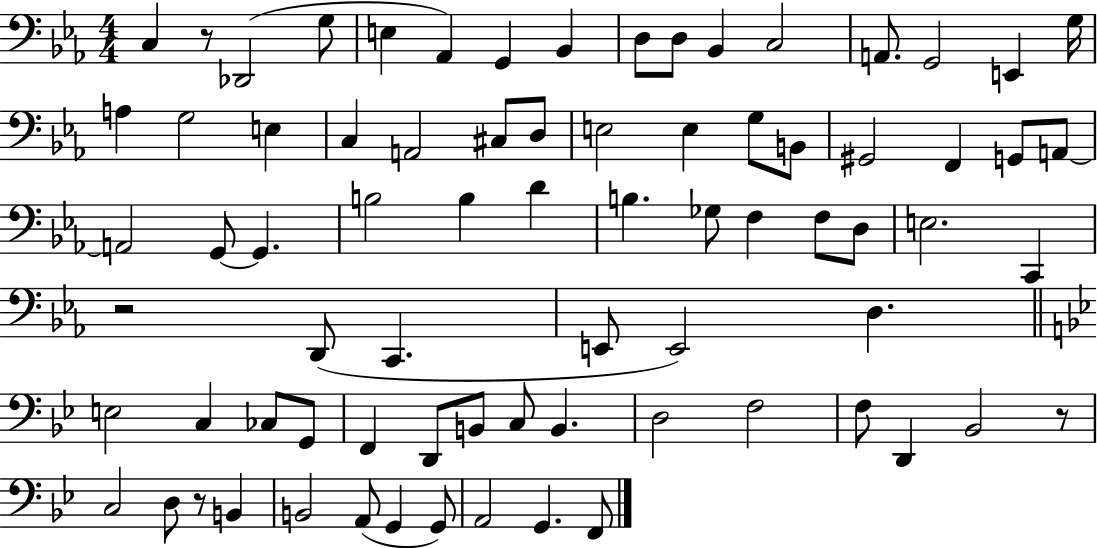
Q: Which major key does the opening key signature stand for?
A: Eb major